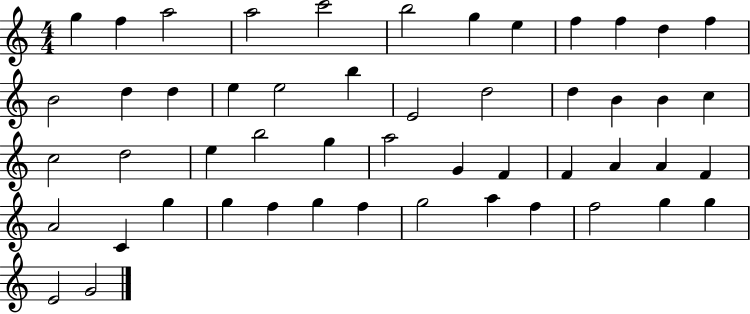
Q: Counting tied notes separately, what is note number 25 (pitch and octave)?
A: C5